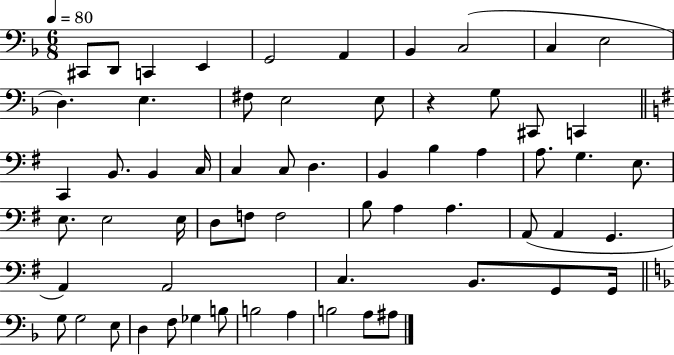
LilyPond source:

{
  \clef bass
  \numericTimeSignature
  \time 6/8
  \key f \major
  \tempo 4 = 80
  cis,8 d,8 c,4 e,4 | g,2 a,4 | bes,4 c2( | c4 e2 | \break d4.) e4. | fis8 e2 e8 | r4 g8 cis,8 c,4 | \bar "||" \break \key g \major c,4 b,8. b,4 c16 | c4 c8 d4. | b,4 b4 a4 | a8. g4. e8. | \break e8. e2 e16 | d8 f8 f2 | b8 a4 a4. | a,8( a,4 g,4. | \break a,4) a,2 | c4. b,8. g,8 g,16 | \bar "||" \break \key f \major g8 g2 e8 | d4 f8 ges4 b8 | b2 a4 | b2 a8 ais8 | \break \bar "|."
}